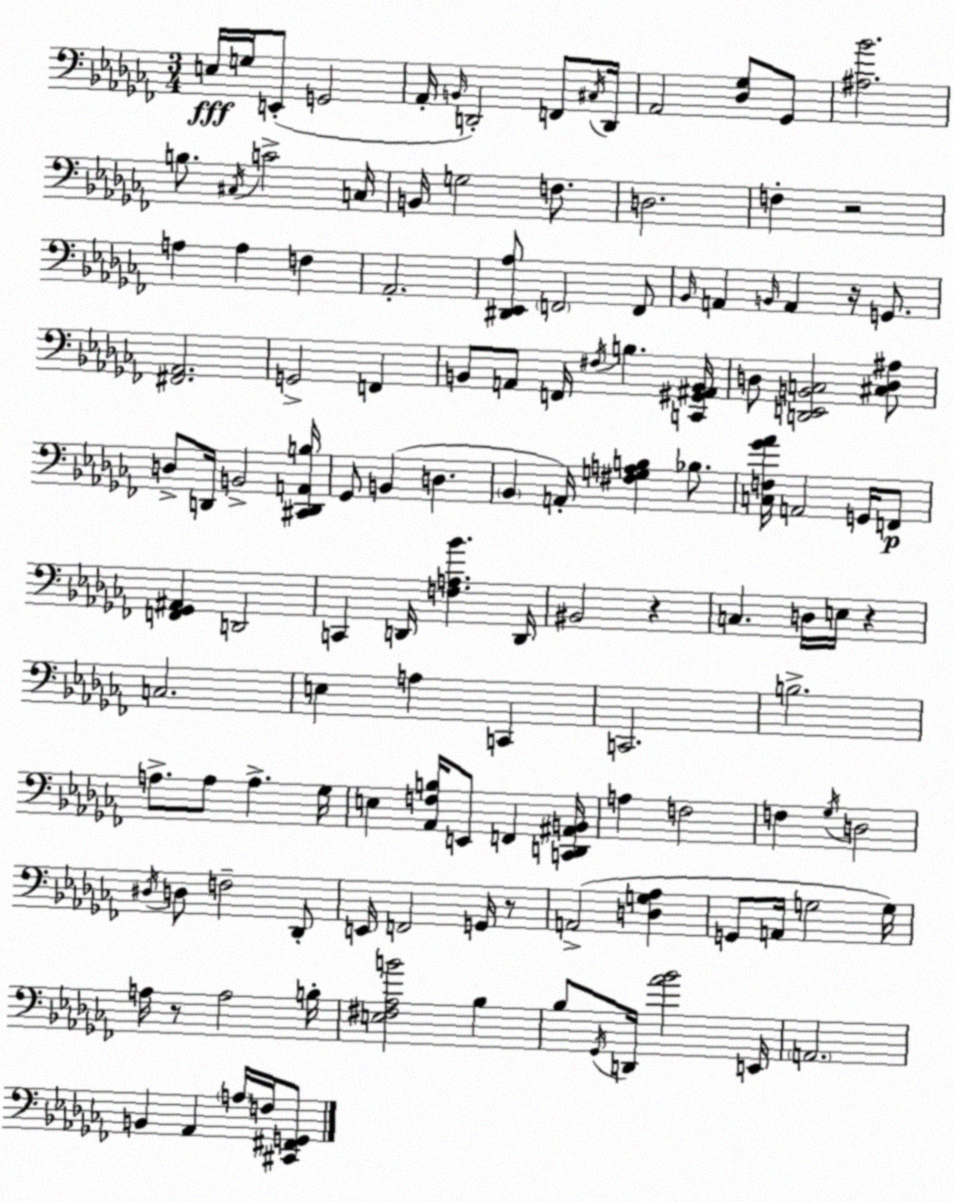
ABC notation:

X:1
T:
M:3/4
L:1/8
K:Abm clef=bass
!fff!=E,/2 =G,/2 (.=E,, =G,,4 | .A,,/2 {=B,,/2} .=D,,4) =F,, {/^C,/2} =D,,/2 | A,,4 [D,G,] G,, | [^A,B]6 |
=B,3/2 {/^C,/2} !accent!=C4 =C,/2 | =B,,/2 =G,4 =F,3/2 | =D,6 | .=F,2 z4 |
=A,2 =A,2 =F,2 | .A,,6 | [^D,,E,,A,] =F,,4 =F,, | {B,,/2} =A,,2 {=B,,/2} =A,,2 z/2 =G,,3/2 |
[^F,,A,,]6 | !accent!=G,,4 =F,,2 | =B,, =A,, =F,,/2 {/^F,/2} =B,3 [=C,,^G,,^A,,=B,,]/2 | =D, [=D,,=E,,=B,,=C,]4 [^C,=D,^A,] |
!accent!=D, =D,,/2 !accent!=B,,4 [^C,,=D,,=A,,=B,]/2 | G,, (=B,,2 =D,3 | B,,2 .=A,,/2) [^F,=G,=A,=B,]2 _B,3/2 | [=C,=F,GA]/2 =A,,4 =G,,/2 !p!=F,, |
[=F,,G,,^A,,]2 =D,,4 | =C,,2 =D,,/2 [=F,=A,B]3 =D,,/2 | ^B,,4 z2 | =C,3 =D,/2 =E,/2 z2 |
=C,6 | =E,2 =A,2 =C,,2 | =C,,6 | !accent!=B,6 |
!accent!=A,3/2 =A, !accent!=A,3 G,/2 | =E,2 [A,,=F,=B,]/2 =E,, =F,,2 [=C,,=D,,^A,,=B,,]/2 | =A,2 =F,4 | =F,2 {/G,/2} =D,4 |
{/^D,/2} =D, !tenuto!=F,4 ._D,, | =E,,/2 =F,,4 =G,,/2 z | (!accent!=A,,4 [=D,=G,_A,]2 | =G,, =A,,/2 =G,4 =G,/2) |
=A,/2 z =A,4 .=B,/2 | [=E,^F,A,=B]4 _B,2 | B, {/G,,/2} =D,,/2 [AB]4 =E,,/2 | =A,,6 |
=B,,2 A,,2 =A,/2 =F,/2 [^C,,^F,,=G,,] |]